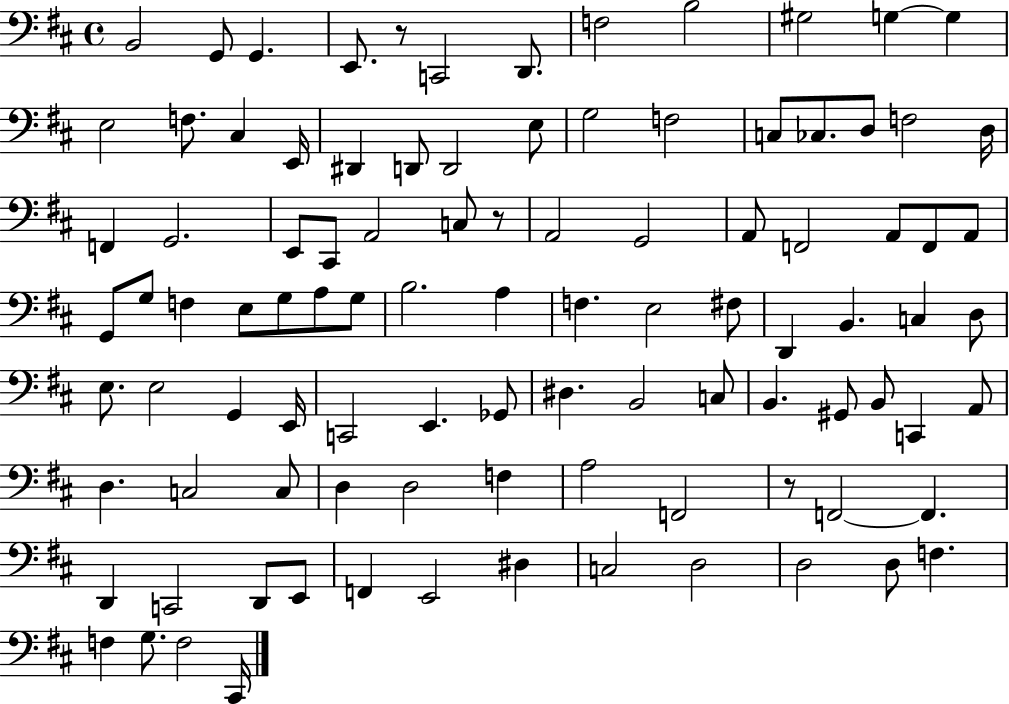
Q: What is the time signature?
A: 4/4